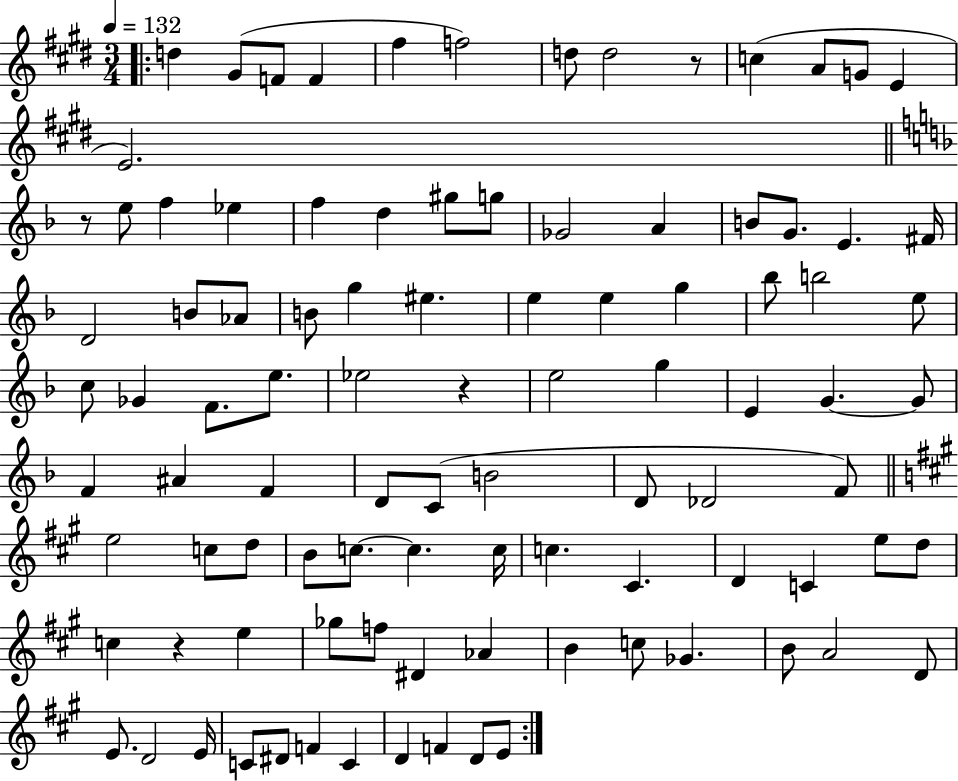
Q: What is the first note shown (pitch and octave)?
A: D5